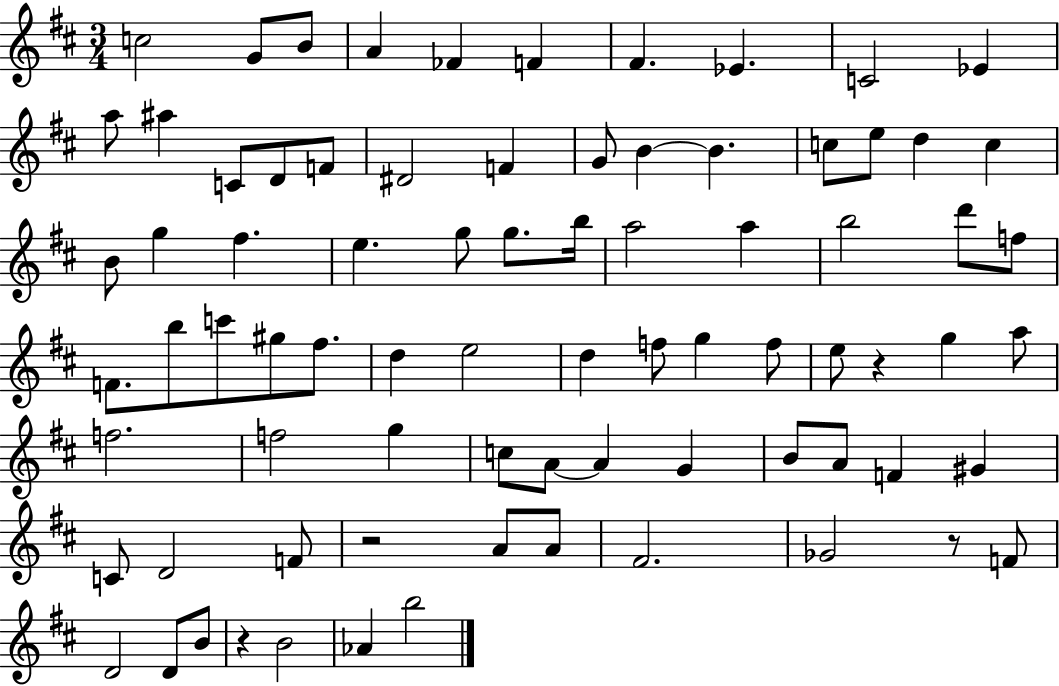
C5/h G4/e B4/e A4/q Fb4/q F4/q F#4/q. Eb4/q. C4/h Eb4/q A5/e A#5/q C4/e D4/e F4/e D#4/h F4/q G4/e B4/q B4/q. C5/e E5/e D5/q C5/q B4/e G5/q F#5/q. E5/q. G5/e G5/e. B5/s A5/h A5/q B5/h D6/e F5/e F4/e. B5/e C6/e G#5/e F#5/e. D5/q E5/h D5/q F5/e G5/q F5/e E5/e R/q G5/q A5/e F5/h. F5/h G5/q C5/e A4/e A4/q G4/q B4/e A4/e F4/q G#4/q C4/e D4/h F4/e R/h A4/e A4/e F#4/h. Gb4/h R/e F4/e D4/h D4/e B4/e R/q B4/h Ab4/q B5/h